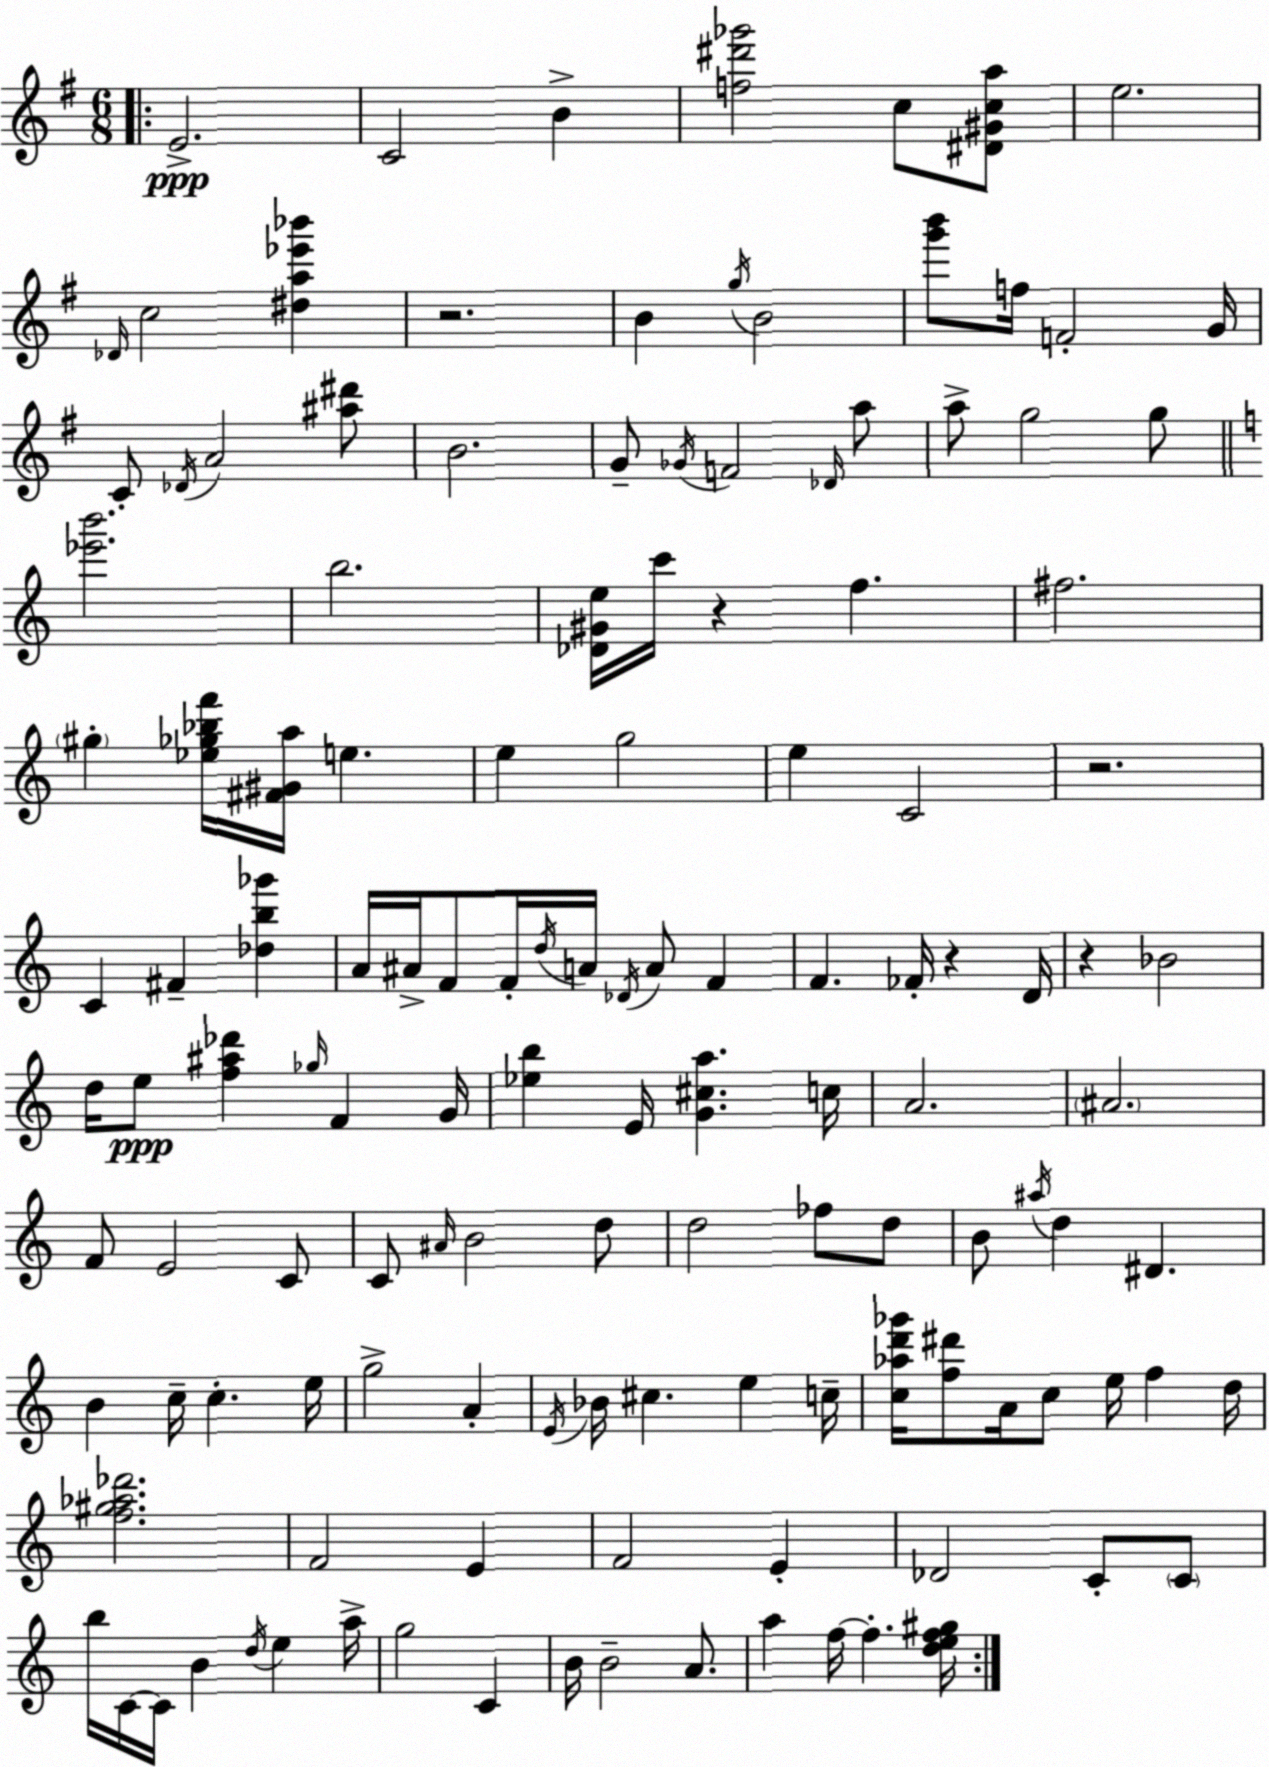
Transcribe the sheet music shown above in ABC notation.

X:1
T:
M:6/8
L:1/8
K:G
|: !ppp!!accent!E6 | C4 !accent!B2 | [=f^d'_g']4 c [^D^Gca] | e6 |
{_D/2} c4 [^da_e'_b']2 | z6 | B2 {/g/2} B4 | [g'b'] =f/2 .=F4 G/2 |
.C {/_D/2} A4 [^a^d'] | B6 | !tenuto!G {/_G/2} =F4 {_D/2} a | !accent!a g4 g ||
K:Am
[_e'b']6 | b6 | [_D^Ge]/2 c'/2 z2 f3 | ^f6 |
.^g2 [_e_g_bf']/2 [^F^Ga]/2 =e3 | e2 g4 | e2 C4 | z6 |
C2 !tenuto!^F2 [_db_g']2 | A/2 !accent!^A/2 F .F/2 {/d/2} =A/2 {/_D/2} =A F2 | F3 ._F/2 z2 D/2 | z2 _B4 |
d/2 !ppp!e [f^a_d']2 {_g/2} F2 =G/2 | [_eb]2 =E/2 [G^ca]3 =c/2 | A6 | ^A6 |
F E4 C | C {^A/2} B4 d | d4 _f d | B {/^a/2} d2 ^D3 |
B2 !tenuto!c/2 .c3 e/2 | !accent!g4 .A2 | {/E/2} _B/2 ^c3 e2 !tenuto!=c/2 | [c_ad'_g']/2 [f^d'] =A/2 c e/2 f2 =d/2 |
[f^g_a_d']6 | F4 E2 | F4 .E2 | _D4 .C C |
b/2 C/2- C/2 B2 {/d/2} e2 !accent!a/2 | g4 C2 | B/2 !tenuto!B4 A3/2 | a2 f/2- .f3 [def^g]/2 :|